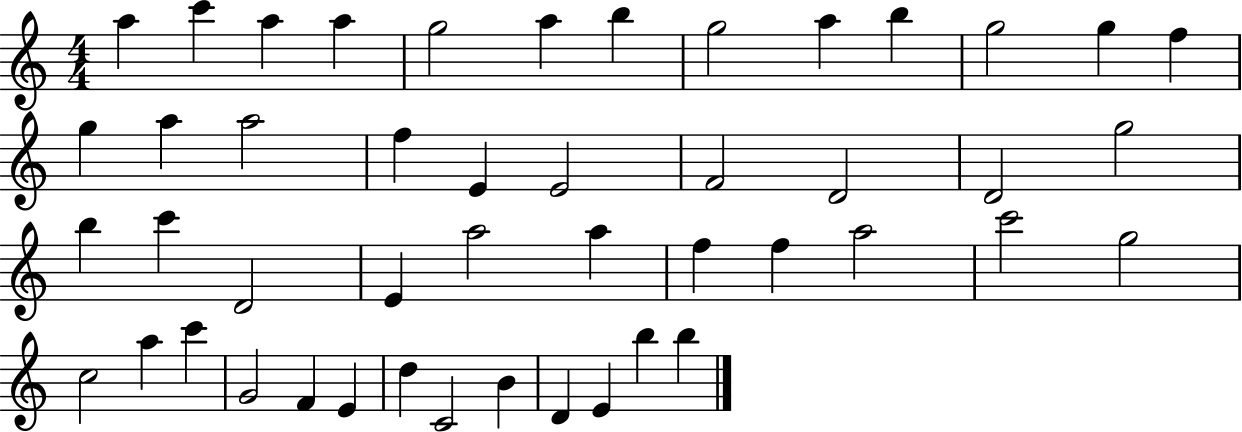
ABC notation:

X:1
T:
M:4/4
L:1/8
K:C
a2 c'2 a2 a2 | g4 a2 b2 | g4 a2 b2 | g4 g2 f2 |
g2 a2 a4 | f2 E2 E4 | F4 D4 | D4 g4 |
b2 c'2 D4 | E2 a4 a2 | f2 f2 a4 | c'4 g4 |
c4 a2 c'2 | G4 F2 E2 | d2 C4 B2 | D2 E2 b2 b2 |]